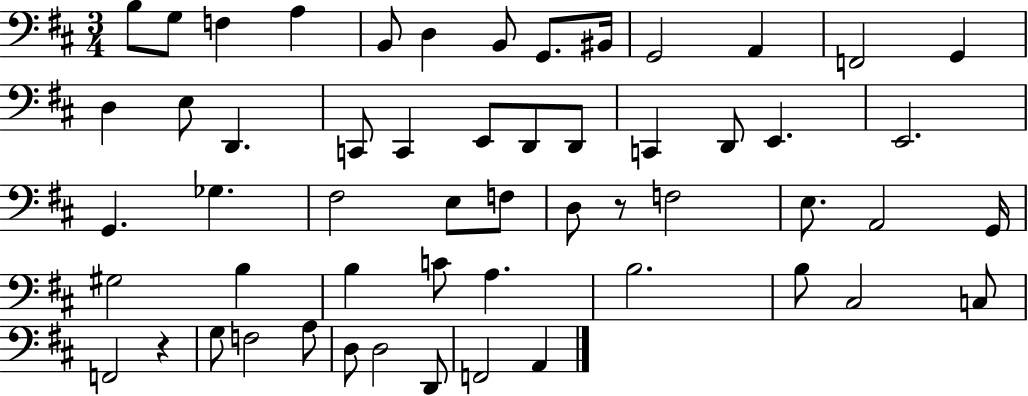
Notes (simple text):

B3/e G3/e F3/q A3/q B2/e D3/q B2/e G2/e. B#2/s G2/h A2/q F2/h G2/q D3/q E3/e D2/q. C2/e C2/q E2/e D2/e D2/e C2/q D2/e E2/q. E2/h. G2/q. Gb3/q. F#3/h E3/e F3/e D3/e R/e F3/h E3/e. A2/h G2/s G#3/h B3/q B3/q C4/e A3/q. B3/h. B3/e C#3/h C3/e F2/h R/q G3/e F3/h A3/e D3/e D3/h D2/e F2/h A2/q